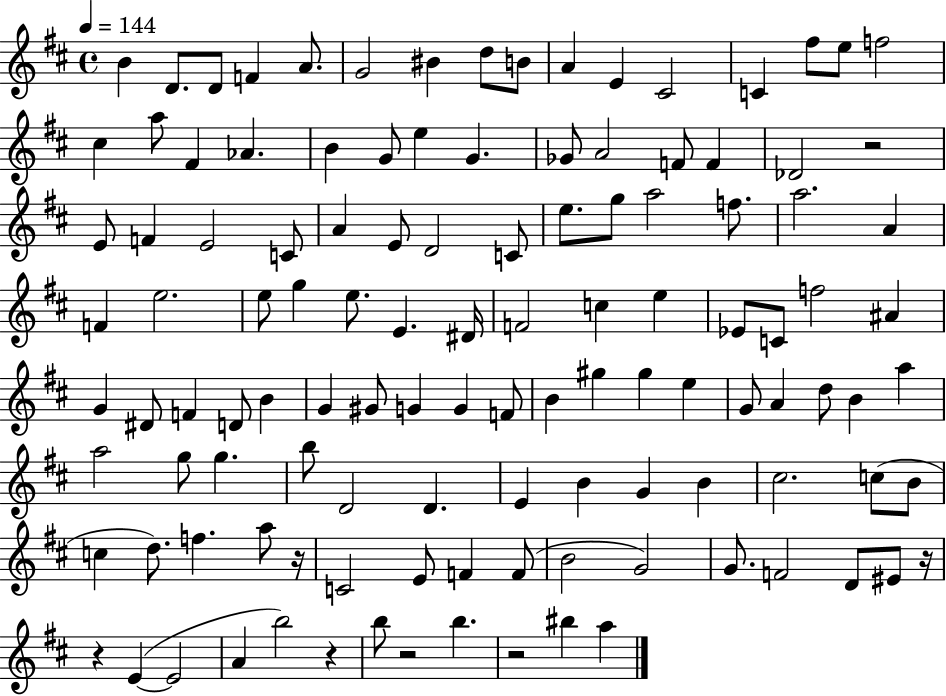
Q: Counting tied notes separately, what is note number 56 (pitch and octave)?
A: F5